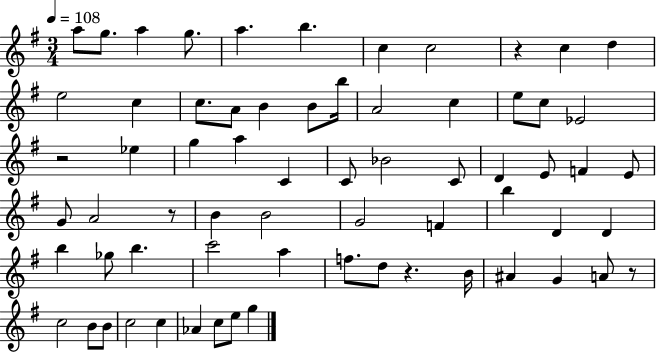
{
  \clef treble
  \numericTimeSignature
  \time 3/4
  \key g \major
  \tempo 4 = 108
  a''8 g''8. a''4 g''8. | a''4. b''4. | c''4 c''2 | r4 c''4 d''4 | \break e''2 c''4 | c''8. a'8 b'4 b'8 b''16 | a'2 c''4 | e''8 c''8 ees'2 | \break r2 ees''4 | g''4 a''4 c'4 | c'8 bes'2 c'8 | d'4 e'8 f'4 e'8 | \break g'8 a'2 r8 | b'4 b'2 | g'2 f'4 | b''4 d'4 d'4 | \break b''4 ges''8 b''4. | c'''2 a''4 | f''8. d''8 r4. b'16 | ais'4 g'4 a'8 r8 | \break c''2 b'8 b'8 | c''2 c''4 | aes'4 c''8 e''8 g''4 | \bar "|."
}